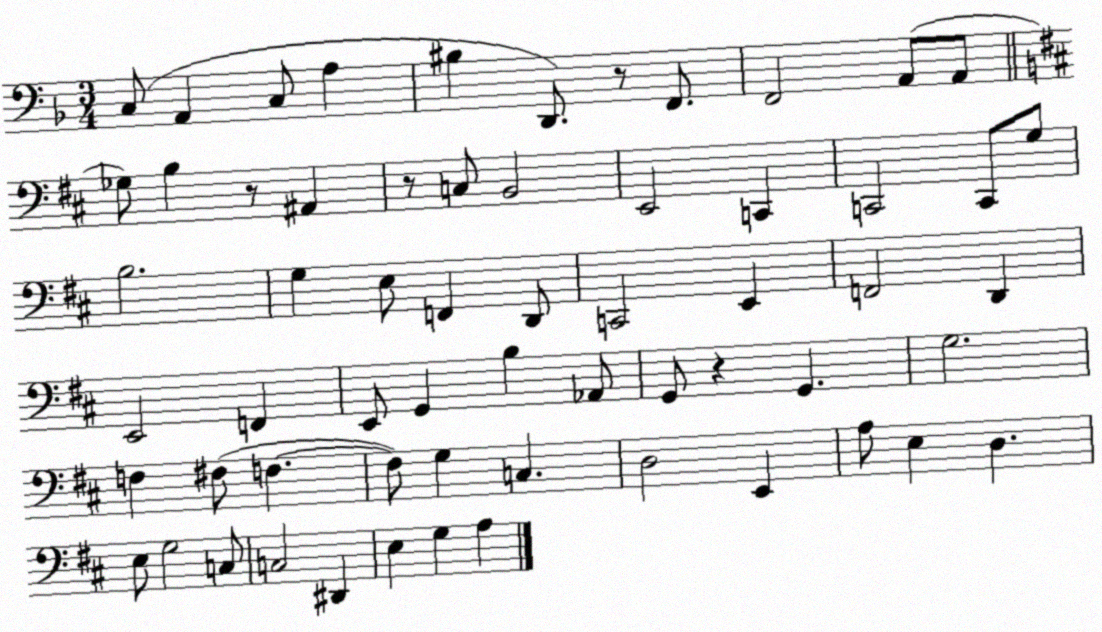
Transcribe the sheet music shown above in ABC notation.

X:1
T:
M:3/4
L:1/8
K:F clef=bass
(C, A,,2 C, A,2 | ^B,2 D,,3/2) z F,,3/2 | F,,4 (A,, A,, ||
K:D clef=bass
_G,) B,2 z ^A,,2 | z =C, B,,4 | E,,4 =C,,2 | =C,,4 =C,, G, |
B,6 | G,2 E, =F,,2 D,, | =C,,4 E,,2 | =F,,4 D,,2 |
E,,4 =F,,2 | E,, G,,2 B,2 _A,, | G,, z2 G,,3 | G,6 |
=F,2 (^F, =F,3- | =F,) G,2 =C,3 | D,4 E,,2 | A, E,2 D,3 |
E, G,4 =C, | =C,4 ^D,,2 | E,2 G,2 A,2 |]